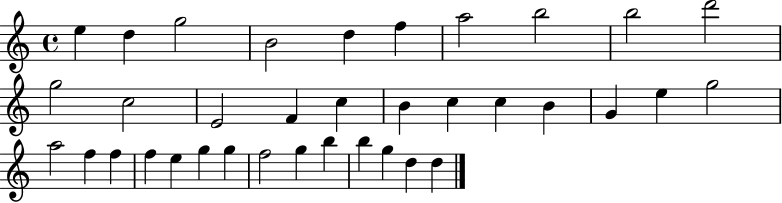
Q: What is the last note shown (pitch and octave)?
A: D5